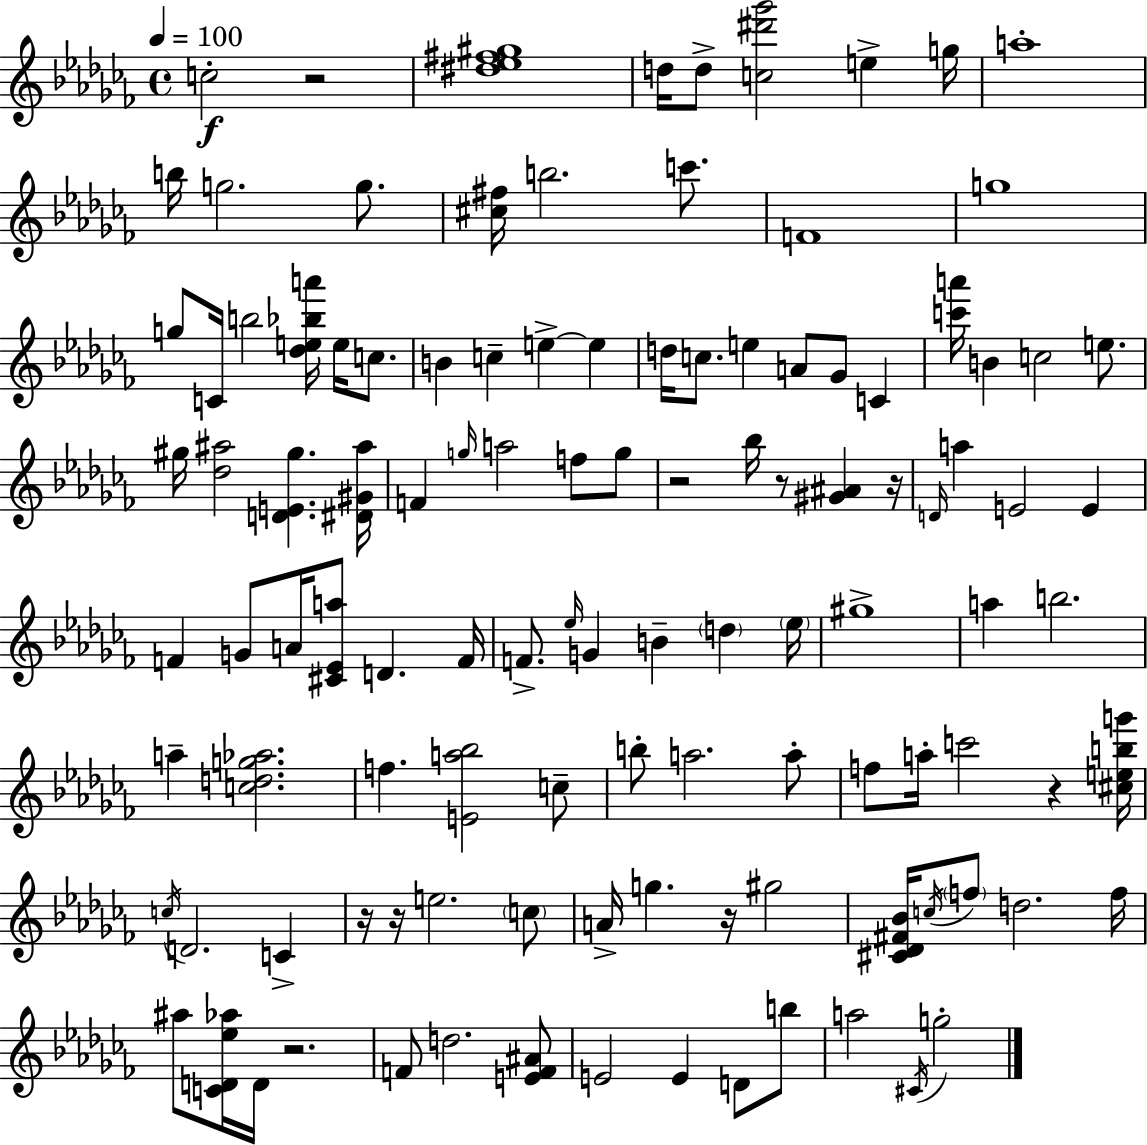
C5/h R/h [D#5,Eb5,F#5,G#5]/w D5/s D5/e [C5,D#6,Gb6]/h E5/q G5/s A5/w B5/s G5/h. G5/e. [C#5,F#5]/s B5/h. C6/e. F4/w G5/w G5/e C4/s B5/h [Db5,E5,Bb5,A6]/s E5/s C5/e. B4/q C5/q E5/q E5/q D5/s C5/e. E5/q A4/e Gb4/e C4/q [C6,A6]/s B4/q C5/h E5/e. G#5/s [Db5,A#5]/h [D4,E4,G#5]/q. [D#4,G#4,A#5]/s F4/q {G5/s} A5/h F5/e G5/e R/h Bb5/s R/e [G#4,A#4]/q R/s {D4/s} A5/q E4/h E4/q F4/q G4/e A4/s [C#4,Eb4,A5]/e D4/q. F4/s F4/e. {Eb5/s} G4/q B4/q D5/q Eb5/s G#5/w A5/q B5/h. A5/q [C5,D5,G5,Ab5]/h. F5/q. [E4,A5,Bb5]/h C5/e B5/e A5/h. A5/e F5/e A5/s C6/h R/q [C#5,E5,B5,G6]/s {C5/s} D4/h. C4/q R/s R/s E5/h. C5/e A4/s G5/q. R/s G#5/h [C#4,Db4,F#4,Bb4]/s {C5/s} F5/e D5/h. F5/s A#5/e [C4,D4,Eb5,Ab5]/s D4/s R/h. F4/e D5/h. [E4,F4,A#4]/e E4/h E4/q D4/e B5/e A5/h {C#4/s} G5/h